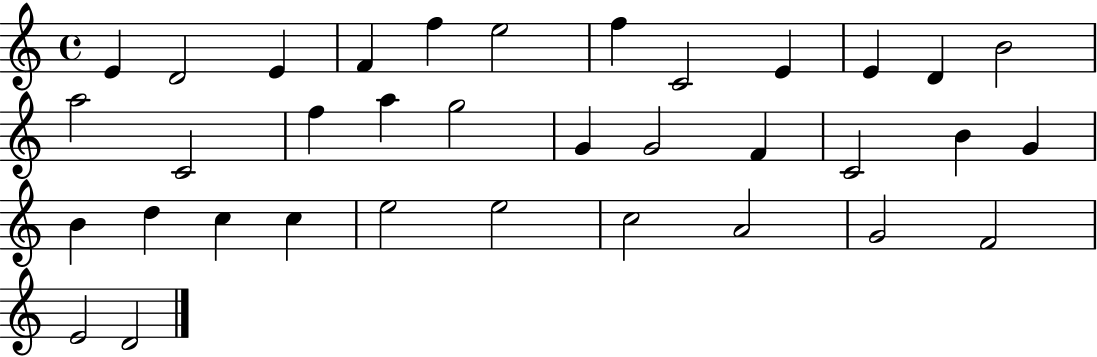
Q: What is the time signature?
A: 4/4